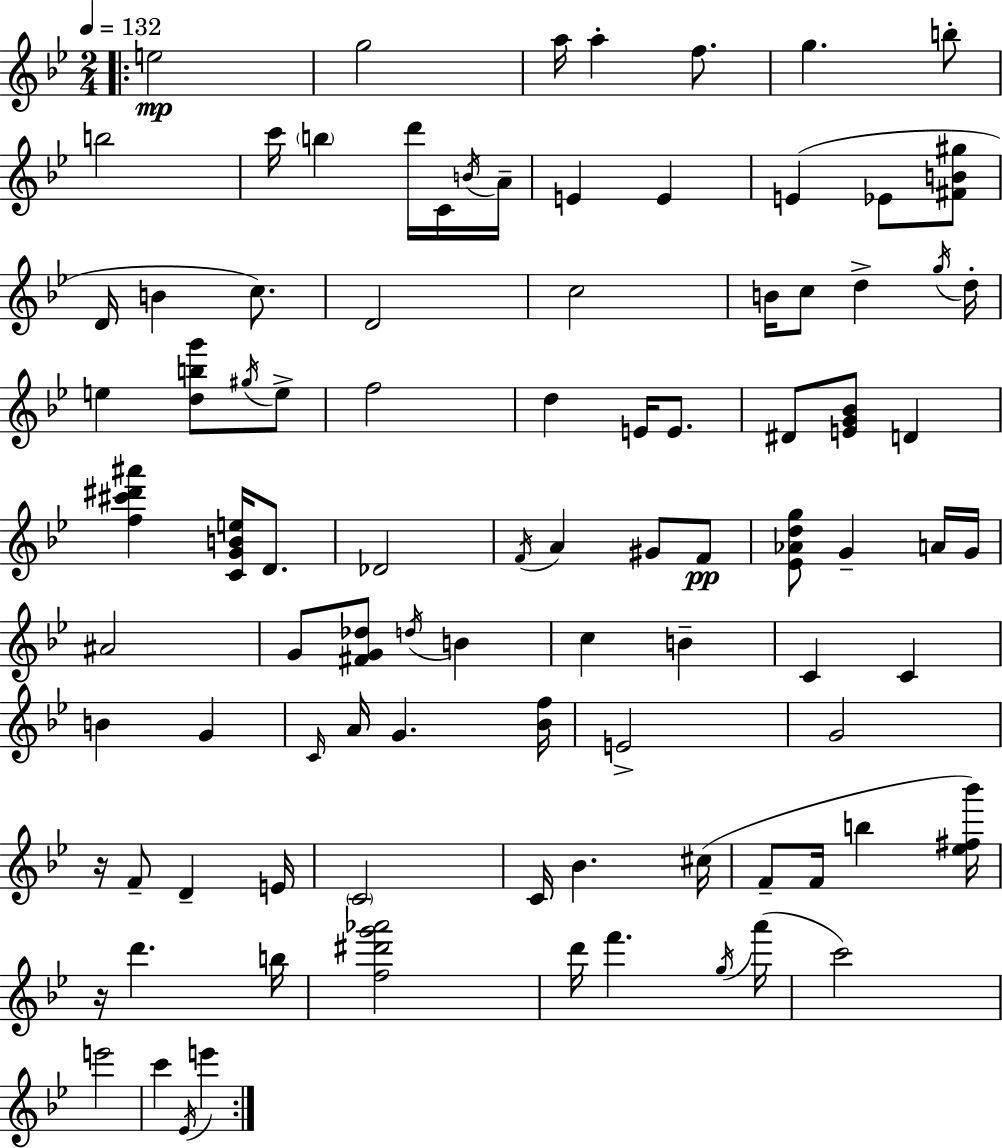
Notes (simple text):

E5/h G5/h A5/s A5/q F5/e. G5/q. B5/e B5/h C6/s B5/q D6/s C4/s {B4/s} A4/s E4/q E4/q E4/q Eb4/e [F#4,B4,G#5]/e D4/s B4/q C5/e. D4/h C5/h B4/s C5/e D5/q {G5/s} D5/s E5/q [D5,B5,G6]/e {G#5/s} E5/e F5/h D5/q E4/s E4/e. D#4/e [E4,G4,Bb4]/e D4/q [F5,C#6,D#6,A#6]/q [C4,G4,B4,E5]/s D4/e. Db4/h {F4/s} A4/q G#4/e F4/e [Eb4,Ab4,D5,G5]/e G4/q A4/s G4/s A#4/h G4/e [F#4,G4,Db5]/e {D5/s} B4/q C5/q B4/q C4/q C4/q B4/q G4/q {C4/s} A4/s G4/q. [Bb4,F5]/s E4/h G4/h R/s F4/e D4/q E4/s C4/h C4/s Bb4/q. C#5/s F4/e F4/s B5/q [Eb5,F#5,Bb6]/s R/s D6/q. B5/s [F5,D#6,G6,Ab6]/h D6/s F6/q. {G5/s} A6/s C6/h E6/h C6/q {Eb4/s} E6/q